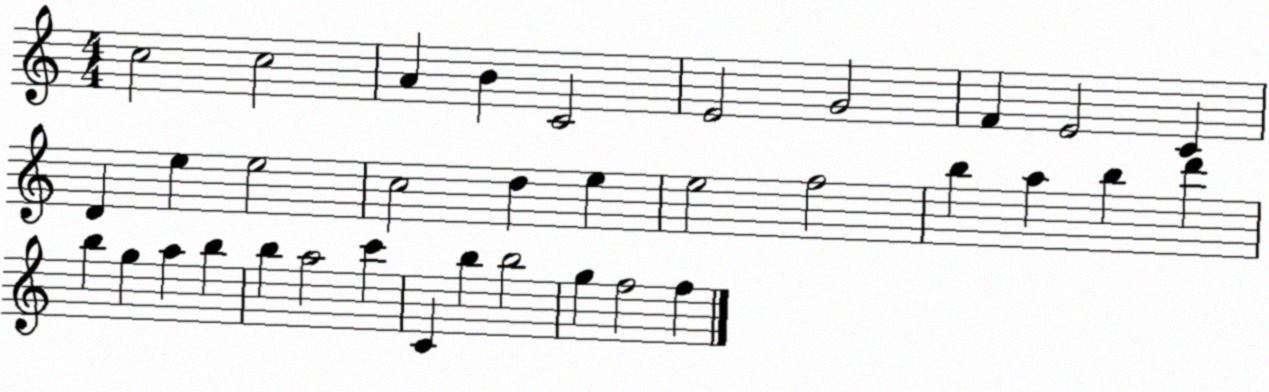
X:1
T:
M:4/4
L:1/8
K:C
c4 c4 | A2 B2 C4 | E4 G4 | F2 E4 C2 |
D2 e2 e4 | c4 d2 e2 | e4 f4 | b2 a2 b2 d'2 |
b2 g2 a2 b2 | b2 a4 c'2 | C2 b2 b4 | g2 f4 f2 |]